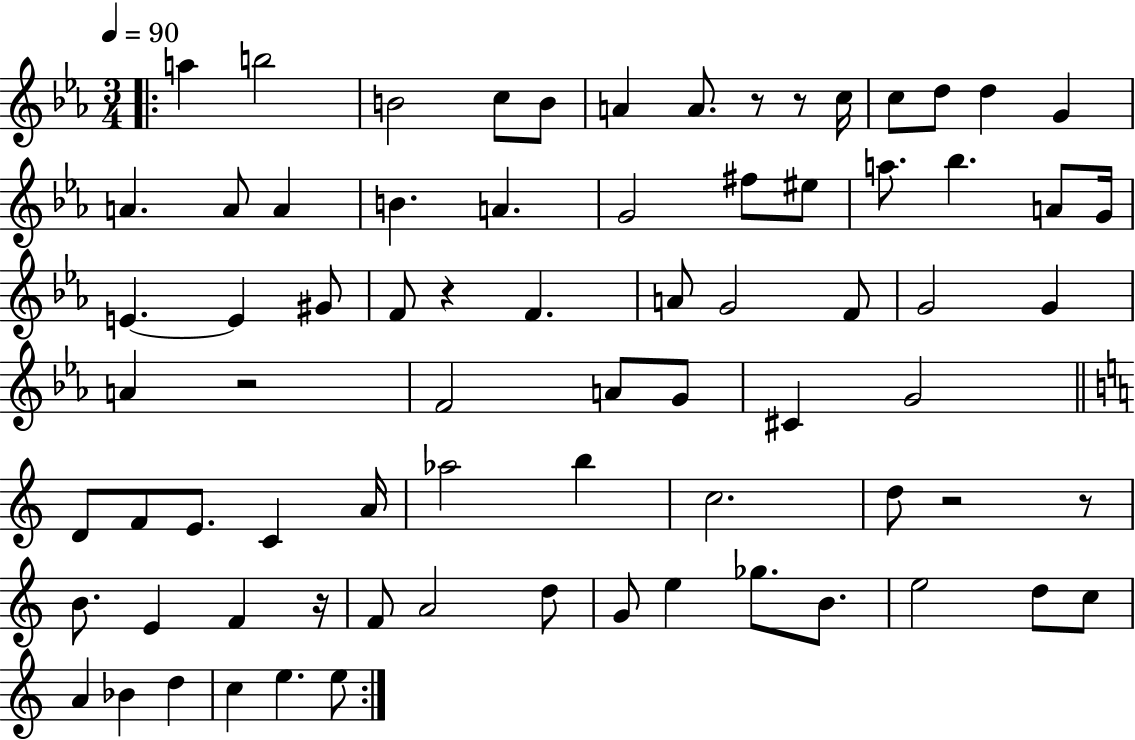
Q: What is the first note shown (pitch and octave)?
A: A5